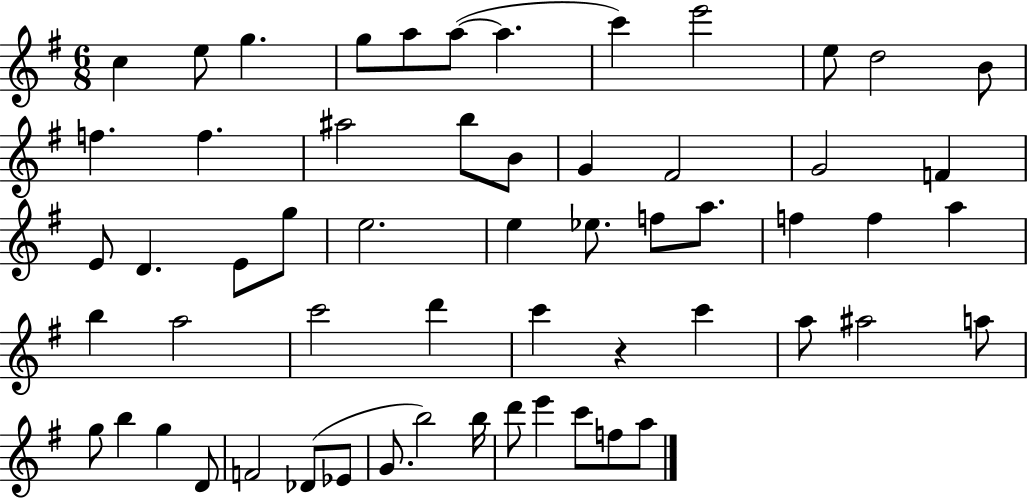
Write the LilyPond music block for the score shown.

{
  \clef treble
  \numericTimeSignature
  \time 6/8
  \key g \major
  c''4 e''8 g''4. | g''8 a''8 a''8~( a''4. | c'''4) e'''2 | e''8 d''2 b'8 | \break f''4. f''4. | ais''2 b''8 b'8 | g'4 fis'2 | g'2 f'4 | \break e'8 d'4. e'8 g''8 | e''2. | e''4 ees''8. f''8 a''8. | f''4 f''4 a''4 | \break b''4 a''2 | c'''2 d'''4 | c'''4 r4 c'''4 | a''8 ais''2 a''8 | \break g''8 b''4 g''4 d'8 | f'2 des'8( ees'8 | g'8. b''2) b''16 | d'''8 e'''4 c'''8 f''8 a''8 | \break \bar "|."
}